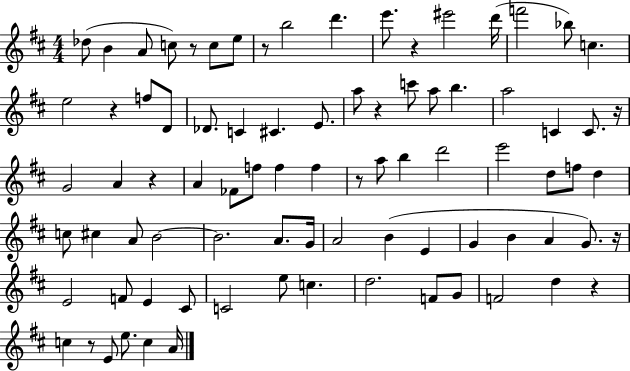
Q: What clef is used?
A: treble